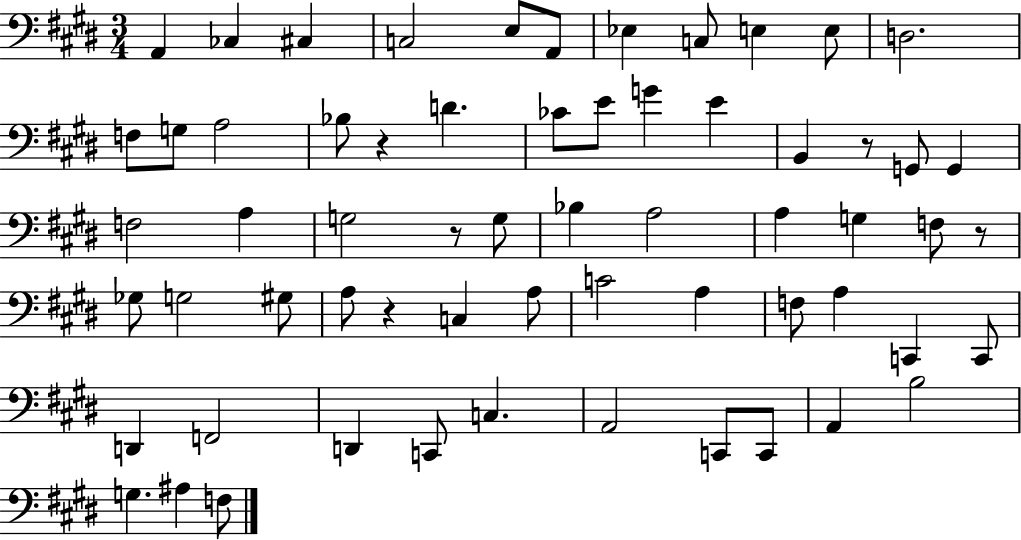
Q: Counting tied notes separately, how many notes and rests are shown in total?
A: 62